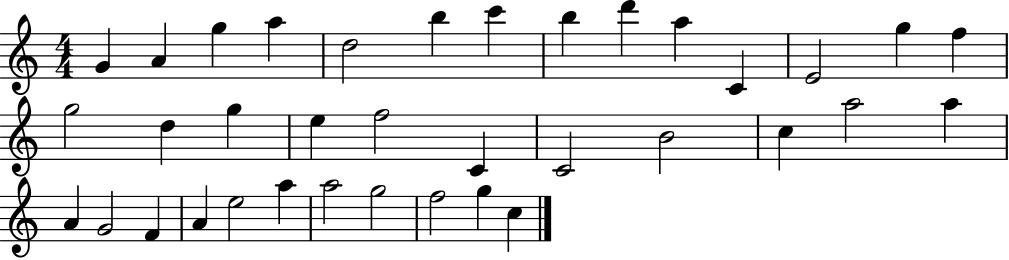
G4/q A4/q G5/q A5/q D5/h B5/q C6/q B5/q D6/q A5/q C4/q E4/h G5/q F5/q G5/h D5/q G5/q E5/q F5/h C4/q C4/h B4/h C5/q A5/h A5/q A4/q G4/h F4/q A4/q E5/h A5/q A5/h G5/h F5/h G5/q C5/q